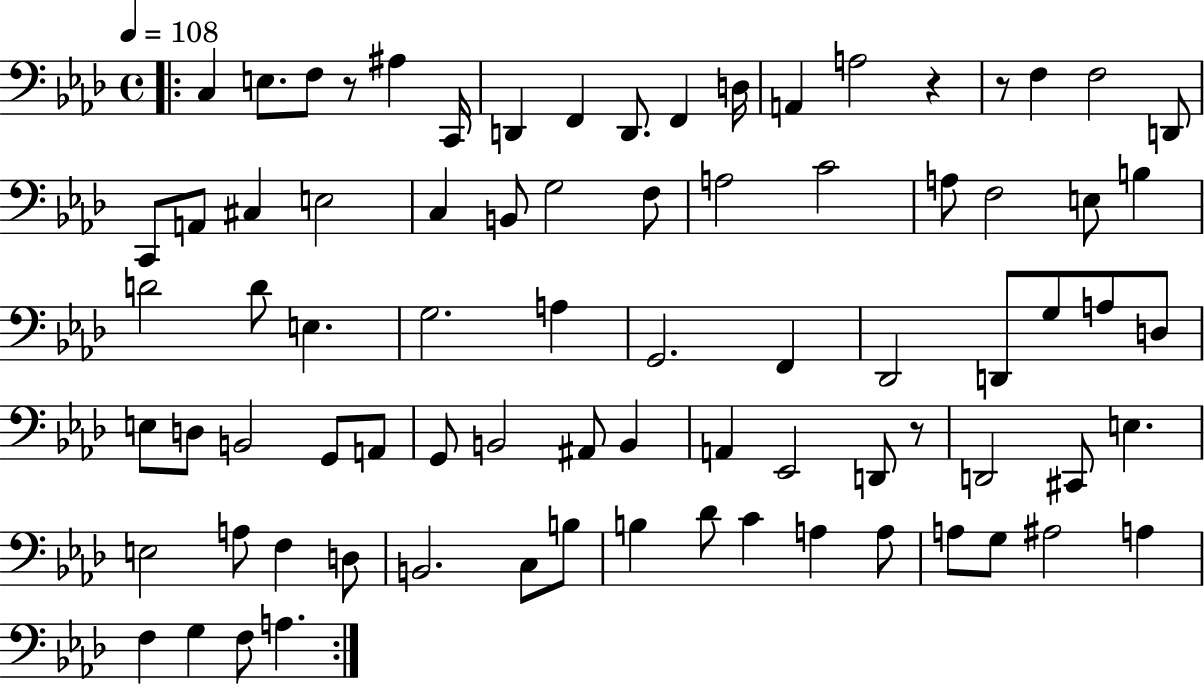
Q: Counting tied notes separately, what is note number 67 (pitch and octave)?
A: A3